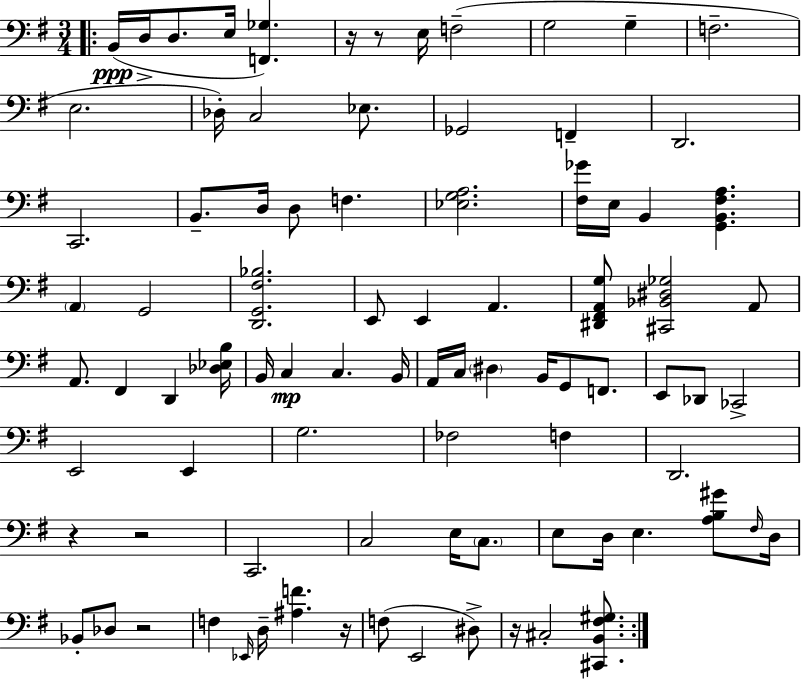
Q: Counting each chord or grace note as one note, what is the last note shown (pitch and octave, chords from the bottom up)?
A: [C#2,B2,F#3,G#3]